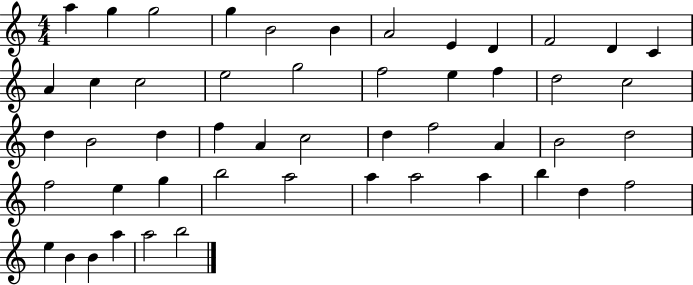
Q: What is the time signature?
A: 4/4